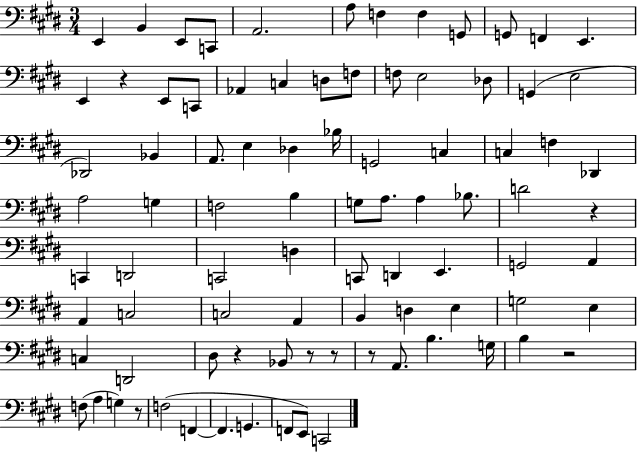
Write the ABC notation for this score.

X:1
T:
M:3/4
L:1/8
K:E clef=bass
E,,2 B,,2 E,, =C,, | A,,6 | A, =F,2 =F,2 =G,, | =G,, =F,,2 E,,3 |
E,,2 z2 E,, =C,, | _A,,2 =C,2 =D, =F, | =F, E,4 _D, | (=G,,2 E,4 |
_D,,4) _B,,2 | A,,3/2 E,2 _D,2 _B,/2 | =G,,4 =C,2 | =C,2 =F,2 _D,,2 |
A,4 =G,2 | =F,4 B,2 | =G, A,3/2 A,2 _B,3/2 | =D4 z2 |
=C,,2 =D,,4 | =C,,4 =D,2 | =C,, =D,,2 E,,3 | =G,,4 A,,2 |
A,,2 =C,4 | =C,4 A,,2 | B,,2 =D,2 E,2 | =G,4 E,2 |
=C,2 =D,,4 | D, z2 _B,, z z | z A,,3/2 B,3 =G,/2 | B,2 z4 |
(=F, A,2 =G,2) z | (=F,4 =F,,2- | =F,,3 =G,,3 | =F,, E,,) =C,,4 |]